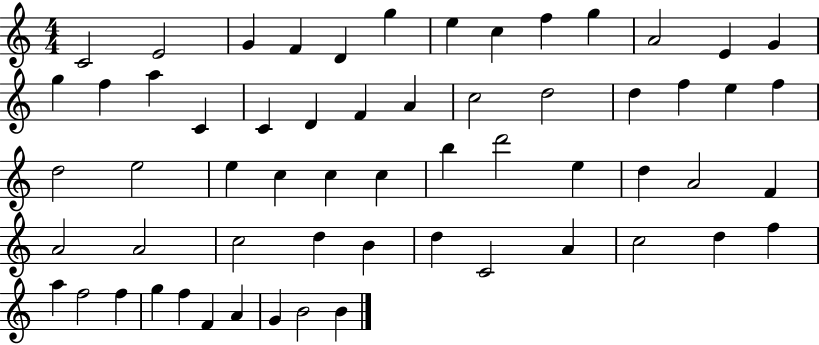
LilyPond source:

{
  \clef treble
  \numericTimeSignature
  \time 4/4
  \key c \major
  c'2 e'2 | g'4 f'4 d'4 g''4 | e''4 c''4 f''4 g''4 | a'2 e'4 g'4 | \break g''4 f''4 a''4 c'4 | c'4 d'4 f'4 a'4 | c''2 d''2 | d''4 f''4 e''4 f''4 | \break d''2 e''2 | e''4 c''4 c''4 c''4 | b''4 d'''2 e''4 | d''4 a'2 f'4 | \break a'2 a'2 | c''2 d''4 b'4 | d''4 c'2 a'4 | c''2 d''4 f''4 | \break a''4 f''2 f''4 | g''4 f''4 f'4 a'4 | g'4 b'2 b'4 | \bar "|."
}